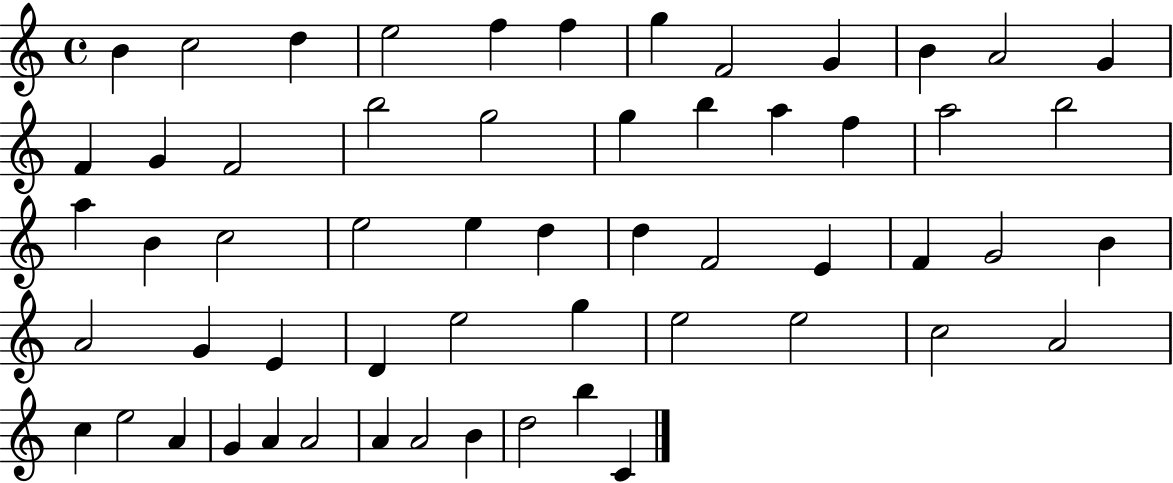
{
  \clef treble
  \time 4/4
  \defaultTimeSignature
  \key c \major
  b'4 c''2 d''4 | e''2 f''4 f''4 | g''4 f'2 g'4 | b'4 a'2 g'4 | \break f'4 g'4 f'2 | b''2 g''2 | g''4 b''4 a''4 f''4 | a''2 b''2 | \break a''4 b'4 c''2 | e''2 e''4 d''4 | d''4 f'2 e'4 | f'4 g'2 b'4 | \break a'2 g'4 e'4 | d'4 e''2 g''4 | e''2 e''2 | c''2 a'2 | \break c''4 e''2 a'4 | g'4 a'4 a'2 | a'4 a'2 b'4 | d''2 b''4 c'4 | \break \bar "|."
}